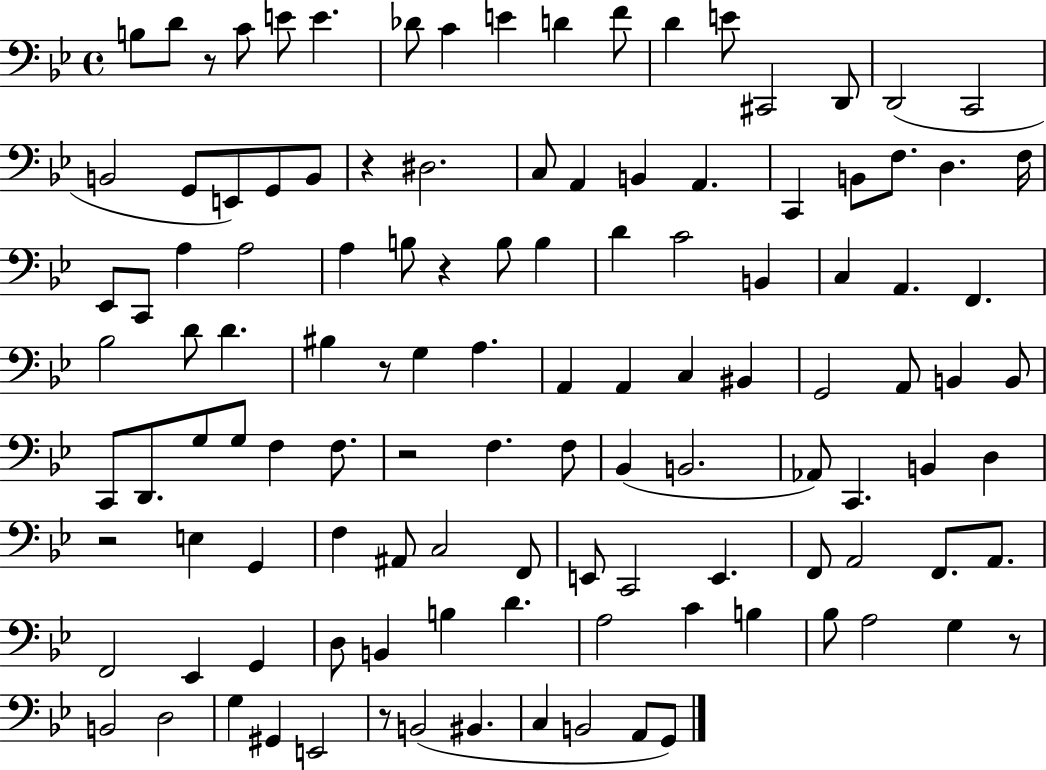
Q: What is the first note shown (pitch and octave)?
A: B3